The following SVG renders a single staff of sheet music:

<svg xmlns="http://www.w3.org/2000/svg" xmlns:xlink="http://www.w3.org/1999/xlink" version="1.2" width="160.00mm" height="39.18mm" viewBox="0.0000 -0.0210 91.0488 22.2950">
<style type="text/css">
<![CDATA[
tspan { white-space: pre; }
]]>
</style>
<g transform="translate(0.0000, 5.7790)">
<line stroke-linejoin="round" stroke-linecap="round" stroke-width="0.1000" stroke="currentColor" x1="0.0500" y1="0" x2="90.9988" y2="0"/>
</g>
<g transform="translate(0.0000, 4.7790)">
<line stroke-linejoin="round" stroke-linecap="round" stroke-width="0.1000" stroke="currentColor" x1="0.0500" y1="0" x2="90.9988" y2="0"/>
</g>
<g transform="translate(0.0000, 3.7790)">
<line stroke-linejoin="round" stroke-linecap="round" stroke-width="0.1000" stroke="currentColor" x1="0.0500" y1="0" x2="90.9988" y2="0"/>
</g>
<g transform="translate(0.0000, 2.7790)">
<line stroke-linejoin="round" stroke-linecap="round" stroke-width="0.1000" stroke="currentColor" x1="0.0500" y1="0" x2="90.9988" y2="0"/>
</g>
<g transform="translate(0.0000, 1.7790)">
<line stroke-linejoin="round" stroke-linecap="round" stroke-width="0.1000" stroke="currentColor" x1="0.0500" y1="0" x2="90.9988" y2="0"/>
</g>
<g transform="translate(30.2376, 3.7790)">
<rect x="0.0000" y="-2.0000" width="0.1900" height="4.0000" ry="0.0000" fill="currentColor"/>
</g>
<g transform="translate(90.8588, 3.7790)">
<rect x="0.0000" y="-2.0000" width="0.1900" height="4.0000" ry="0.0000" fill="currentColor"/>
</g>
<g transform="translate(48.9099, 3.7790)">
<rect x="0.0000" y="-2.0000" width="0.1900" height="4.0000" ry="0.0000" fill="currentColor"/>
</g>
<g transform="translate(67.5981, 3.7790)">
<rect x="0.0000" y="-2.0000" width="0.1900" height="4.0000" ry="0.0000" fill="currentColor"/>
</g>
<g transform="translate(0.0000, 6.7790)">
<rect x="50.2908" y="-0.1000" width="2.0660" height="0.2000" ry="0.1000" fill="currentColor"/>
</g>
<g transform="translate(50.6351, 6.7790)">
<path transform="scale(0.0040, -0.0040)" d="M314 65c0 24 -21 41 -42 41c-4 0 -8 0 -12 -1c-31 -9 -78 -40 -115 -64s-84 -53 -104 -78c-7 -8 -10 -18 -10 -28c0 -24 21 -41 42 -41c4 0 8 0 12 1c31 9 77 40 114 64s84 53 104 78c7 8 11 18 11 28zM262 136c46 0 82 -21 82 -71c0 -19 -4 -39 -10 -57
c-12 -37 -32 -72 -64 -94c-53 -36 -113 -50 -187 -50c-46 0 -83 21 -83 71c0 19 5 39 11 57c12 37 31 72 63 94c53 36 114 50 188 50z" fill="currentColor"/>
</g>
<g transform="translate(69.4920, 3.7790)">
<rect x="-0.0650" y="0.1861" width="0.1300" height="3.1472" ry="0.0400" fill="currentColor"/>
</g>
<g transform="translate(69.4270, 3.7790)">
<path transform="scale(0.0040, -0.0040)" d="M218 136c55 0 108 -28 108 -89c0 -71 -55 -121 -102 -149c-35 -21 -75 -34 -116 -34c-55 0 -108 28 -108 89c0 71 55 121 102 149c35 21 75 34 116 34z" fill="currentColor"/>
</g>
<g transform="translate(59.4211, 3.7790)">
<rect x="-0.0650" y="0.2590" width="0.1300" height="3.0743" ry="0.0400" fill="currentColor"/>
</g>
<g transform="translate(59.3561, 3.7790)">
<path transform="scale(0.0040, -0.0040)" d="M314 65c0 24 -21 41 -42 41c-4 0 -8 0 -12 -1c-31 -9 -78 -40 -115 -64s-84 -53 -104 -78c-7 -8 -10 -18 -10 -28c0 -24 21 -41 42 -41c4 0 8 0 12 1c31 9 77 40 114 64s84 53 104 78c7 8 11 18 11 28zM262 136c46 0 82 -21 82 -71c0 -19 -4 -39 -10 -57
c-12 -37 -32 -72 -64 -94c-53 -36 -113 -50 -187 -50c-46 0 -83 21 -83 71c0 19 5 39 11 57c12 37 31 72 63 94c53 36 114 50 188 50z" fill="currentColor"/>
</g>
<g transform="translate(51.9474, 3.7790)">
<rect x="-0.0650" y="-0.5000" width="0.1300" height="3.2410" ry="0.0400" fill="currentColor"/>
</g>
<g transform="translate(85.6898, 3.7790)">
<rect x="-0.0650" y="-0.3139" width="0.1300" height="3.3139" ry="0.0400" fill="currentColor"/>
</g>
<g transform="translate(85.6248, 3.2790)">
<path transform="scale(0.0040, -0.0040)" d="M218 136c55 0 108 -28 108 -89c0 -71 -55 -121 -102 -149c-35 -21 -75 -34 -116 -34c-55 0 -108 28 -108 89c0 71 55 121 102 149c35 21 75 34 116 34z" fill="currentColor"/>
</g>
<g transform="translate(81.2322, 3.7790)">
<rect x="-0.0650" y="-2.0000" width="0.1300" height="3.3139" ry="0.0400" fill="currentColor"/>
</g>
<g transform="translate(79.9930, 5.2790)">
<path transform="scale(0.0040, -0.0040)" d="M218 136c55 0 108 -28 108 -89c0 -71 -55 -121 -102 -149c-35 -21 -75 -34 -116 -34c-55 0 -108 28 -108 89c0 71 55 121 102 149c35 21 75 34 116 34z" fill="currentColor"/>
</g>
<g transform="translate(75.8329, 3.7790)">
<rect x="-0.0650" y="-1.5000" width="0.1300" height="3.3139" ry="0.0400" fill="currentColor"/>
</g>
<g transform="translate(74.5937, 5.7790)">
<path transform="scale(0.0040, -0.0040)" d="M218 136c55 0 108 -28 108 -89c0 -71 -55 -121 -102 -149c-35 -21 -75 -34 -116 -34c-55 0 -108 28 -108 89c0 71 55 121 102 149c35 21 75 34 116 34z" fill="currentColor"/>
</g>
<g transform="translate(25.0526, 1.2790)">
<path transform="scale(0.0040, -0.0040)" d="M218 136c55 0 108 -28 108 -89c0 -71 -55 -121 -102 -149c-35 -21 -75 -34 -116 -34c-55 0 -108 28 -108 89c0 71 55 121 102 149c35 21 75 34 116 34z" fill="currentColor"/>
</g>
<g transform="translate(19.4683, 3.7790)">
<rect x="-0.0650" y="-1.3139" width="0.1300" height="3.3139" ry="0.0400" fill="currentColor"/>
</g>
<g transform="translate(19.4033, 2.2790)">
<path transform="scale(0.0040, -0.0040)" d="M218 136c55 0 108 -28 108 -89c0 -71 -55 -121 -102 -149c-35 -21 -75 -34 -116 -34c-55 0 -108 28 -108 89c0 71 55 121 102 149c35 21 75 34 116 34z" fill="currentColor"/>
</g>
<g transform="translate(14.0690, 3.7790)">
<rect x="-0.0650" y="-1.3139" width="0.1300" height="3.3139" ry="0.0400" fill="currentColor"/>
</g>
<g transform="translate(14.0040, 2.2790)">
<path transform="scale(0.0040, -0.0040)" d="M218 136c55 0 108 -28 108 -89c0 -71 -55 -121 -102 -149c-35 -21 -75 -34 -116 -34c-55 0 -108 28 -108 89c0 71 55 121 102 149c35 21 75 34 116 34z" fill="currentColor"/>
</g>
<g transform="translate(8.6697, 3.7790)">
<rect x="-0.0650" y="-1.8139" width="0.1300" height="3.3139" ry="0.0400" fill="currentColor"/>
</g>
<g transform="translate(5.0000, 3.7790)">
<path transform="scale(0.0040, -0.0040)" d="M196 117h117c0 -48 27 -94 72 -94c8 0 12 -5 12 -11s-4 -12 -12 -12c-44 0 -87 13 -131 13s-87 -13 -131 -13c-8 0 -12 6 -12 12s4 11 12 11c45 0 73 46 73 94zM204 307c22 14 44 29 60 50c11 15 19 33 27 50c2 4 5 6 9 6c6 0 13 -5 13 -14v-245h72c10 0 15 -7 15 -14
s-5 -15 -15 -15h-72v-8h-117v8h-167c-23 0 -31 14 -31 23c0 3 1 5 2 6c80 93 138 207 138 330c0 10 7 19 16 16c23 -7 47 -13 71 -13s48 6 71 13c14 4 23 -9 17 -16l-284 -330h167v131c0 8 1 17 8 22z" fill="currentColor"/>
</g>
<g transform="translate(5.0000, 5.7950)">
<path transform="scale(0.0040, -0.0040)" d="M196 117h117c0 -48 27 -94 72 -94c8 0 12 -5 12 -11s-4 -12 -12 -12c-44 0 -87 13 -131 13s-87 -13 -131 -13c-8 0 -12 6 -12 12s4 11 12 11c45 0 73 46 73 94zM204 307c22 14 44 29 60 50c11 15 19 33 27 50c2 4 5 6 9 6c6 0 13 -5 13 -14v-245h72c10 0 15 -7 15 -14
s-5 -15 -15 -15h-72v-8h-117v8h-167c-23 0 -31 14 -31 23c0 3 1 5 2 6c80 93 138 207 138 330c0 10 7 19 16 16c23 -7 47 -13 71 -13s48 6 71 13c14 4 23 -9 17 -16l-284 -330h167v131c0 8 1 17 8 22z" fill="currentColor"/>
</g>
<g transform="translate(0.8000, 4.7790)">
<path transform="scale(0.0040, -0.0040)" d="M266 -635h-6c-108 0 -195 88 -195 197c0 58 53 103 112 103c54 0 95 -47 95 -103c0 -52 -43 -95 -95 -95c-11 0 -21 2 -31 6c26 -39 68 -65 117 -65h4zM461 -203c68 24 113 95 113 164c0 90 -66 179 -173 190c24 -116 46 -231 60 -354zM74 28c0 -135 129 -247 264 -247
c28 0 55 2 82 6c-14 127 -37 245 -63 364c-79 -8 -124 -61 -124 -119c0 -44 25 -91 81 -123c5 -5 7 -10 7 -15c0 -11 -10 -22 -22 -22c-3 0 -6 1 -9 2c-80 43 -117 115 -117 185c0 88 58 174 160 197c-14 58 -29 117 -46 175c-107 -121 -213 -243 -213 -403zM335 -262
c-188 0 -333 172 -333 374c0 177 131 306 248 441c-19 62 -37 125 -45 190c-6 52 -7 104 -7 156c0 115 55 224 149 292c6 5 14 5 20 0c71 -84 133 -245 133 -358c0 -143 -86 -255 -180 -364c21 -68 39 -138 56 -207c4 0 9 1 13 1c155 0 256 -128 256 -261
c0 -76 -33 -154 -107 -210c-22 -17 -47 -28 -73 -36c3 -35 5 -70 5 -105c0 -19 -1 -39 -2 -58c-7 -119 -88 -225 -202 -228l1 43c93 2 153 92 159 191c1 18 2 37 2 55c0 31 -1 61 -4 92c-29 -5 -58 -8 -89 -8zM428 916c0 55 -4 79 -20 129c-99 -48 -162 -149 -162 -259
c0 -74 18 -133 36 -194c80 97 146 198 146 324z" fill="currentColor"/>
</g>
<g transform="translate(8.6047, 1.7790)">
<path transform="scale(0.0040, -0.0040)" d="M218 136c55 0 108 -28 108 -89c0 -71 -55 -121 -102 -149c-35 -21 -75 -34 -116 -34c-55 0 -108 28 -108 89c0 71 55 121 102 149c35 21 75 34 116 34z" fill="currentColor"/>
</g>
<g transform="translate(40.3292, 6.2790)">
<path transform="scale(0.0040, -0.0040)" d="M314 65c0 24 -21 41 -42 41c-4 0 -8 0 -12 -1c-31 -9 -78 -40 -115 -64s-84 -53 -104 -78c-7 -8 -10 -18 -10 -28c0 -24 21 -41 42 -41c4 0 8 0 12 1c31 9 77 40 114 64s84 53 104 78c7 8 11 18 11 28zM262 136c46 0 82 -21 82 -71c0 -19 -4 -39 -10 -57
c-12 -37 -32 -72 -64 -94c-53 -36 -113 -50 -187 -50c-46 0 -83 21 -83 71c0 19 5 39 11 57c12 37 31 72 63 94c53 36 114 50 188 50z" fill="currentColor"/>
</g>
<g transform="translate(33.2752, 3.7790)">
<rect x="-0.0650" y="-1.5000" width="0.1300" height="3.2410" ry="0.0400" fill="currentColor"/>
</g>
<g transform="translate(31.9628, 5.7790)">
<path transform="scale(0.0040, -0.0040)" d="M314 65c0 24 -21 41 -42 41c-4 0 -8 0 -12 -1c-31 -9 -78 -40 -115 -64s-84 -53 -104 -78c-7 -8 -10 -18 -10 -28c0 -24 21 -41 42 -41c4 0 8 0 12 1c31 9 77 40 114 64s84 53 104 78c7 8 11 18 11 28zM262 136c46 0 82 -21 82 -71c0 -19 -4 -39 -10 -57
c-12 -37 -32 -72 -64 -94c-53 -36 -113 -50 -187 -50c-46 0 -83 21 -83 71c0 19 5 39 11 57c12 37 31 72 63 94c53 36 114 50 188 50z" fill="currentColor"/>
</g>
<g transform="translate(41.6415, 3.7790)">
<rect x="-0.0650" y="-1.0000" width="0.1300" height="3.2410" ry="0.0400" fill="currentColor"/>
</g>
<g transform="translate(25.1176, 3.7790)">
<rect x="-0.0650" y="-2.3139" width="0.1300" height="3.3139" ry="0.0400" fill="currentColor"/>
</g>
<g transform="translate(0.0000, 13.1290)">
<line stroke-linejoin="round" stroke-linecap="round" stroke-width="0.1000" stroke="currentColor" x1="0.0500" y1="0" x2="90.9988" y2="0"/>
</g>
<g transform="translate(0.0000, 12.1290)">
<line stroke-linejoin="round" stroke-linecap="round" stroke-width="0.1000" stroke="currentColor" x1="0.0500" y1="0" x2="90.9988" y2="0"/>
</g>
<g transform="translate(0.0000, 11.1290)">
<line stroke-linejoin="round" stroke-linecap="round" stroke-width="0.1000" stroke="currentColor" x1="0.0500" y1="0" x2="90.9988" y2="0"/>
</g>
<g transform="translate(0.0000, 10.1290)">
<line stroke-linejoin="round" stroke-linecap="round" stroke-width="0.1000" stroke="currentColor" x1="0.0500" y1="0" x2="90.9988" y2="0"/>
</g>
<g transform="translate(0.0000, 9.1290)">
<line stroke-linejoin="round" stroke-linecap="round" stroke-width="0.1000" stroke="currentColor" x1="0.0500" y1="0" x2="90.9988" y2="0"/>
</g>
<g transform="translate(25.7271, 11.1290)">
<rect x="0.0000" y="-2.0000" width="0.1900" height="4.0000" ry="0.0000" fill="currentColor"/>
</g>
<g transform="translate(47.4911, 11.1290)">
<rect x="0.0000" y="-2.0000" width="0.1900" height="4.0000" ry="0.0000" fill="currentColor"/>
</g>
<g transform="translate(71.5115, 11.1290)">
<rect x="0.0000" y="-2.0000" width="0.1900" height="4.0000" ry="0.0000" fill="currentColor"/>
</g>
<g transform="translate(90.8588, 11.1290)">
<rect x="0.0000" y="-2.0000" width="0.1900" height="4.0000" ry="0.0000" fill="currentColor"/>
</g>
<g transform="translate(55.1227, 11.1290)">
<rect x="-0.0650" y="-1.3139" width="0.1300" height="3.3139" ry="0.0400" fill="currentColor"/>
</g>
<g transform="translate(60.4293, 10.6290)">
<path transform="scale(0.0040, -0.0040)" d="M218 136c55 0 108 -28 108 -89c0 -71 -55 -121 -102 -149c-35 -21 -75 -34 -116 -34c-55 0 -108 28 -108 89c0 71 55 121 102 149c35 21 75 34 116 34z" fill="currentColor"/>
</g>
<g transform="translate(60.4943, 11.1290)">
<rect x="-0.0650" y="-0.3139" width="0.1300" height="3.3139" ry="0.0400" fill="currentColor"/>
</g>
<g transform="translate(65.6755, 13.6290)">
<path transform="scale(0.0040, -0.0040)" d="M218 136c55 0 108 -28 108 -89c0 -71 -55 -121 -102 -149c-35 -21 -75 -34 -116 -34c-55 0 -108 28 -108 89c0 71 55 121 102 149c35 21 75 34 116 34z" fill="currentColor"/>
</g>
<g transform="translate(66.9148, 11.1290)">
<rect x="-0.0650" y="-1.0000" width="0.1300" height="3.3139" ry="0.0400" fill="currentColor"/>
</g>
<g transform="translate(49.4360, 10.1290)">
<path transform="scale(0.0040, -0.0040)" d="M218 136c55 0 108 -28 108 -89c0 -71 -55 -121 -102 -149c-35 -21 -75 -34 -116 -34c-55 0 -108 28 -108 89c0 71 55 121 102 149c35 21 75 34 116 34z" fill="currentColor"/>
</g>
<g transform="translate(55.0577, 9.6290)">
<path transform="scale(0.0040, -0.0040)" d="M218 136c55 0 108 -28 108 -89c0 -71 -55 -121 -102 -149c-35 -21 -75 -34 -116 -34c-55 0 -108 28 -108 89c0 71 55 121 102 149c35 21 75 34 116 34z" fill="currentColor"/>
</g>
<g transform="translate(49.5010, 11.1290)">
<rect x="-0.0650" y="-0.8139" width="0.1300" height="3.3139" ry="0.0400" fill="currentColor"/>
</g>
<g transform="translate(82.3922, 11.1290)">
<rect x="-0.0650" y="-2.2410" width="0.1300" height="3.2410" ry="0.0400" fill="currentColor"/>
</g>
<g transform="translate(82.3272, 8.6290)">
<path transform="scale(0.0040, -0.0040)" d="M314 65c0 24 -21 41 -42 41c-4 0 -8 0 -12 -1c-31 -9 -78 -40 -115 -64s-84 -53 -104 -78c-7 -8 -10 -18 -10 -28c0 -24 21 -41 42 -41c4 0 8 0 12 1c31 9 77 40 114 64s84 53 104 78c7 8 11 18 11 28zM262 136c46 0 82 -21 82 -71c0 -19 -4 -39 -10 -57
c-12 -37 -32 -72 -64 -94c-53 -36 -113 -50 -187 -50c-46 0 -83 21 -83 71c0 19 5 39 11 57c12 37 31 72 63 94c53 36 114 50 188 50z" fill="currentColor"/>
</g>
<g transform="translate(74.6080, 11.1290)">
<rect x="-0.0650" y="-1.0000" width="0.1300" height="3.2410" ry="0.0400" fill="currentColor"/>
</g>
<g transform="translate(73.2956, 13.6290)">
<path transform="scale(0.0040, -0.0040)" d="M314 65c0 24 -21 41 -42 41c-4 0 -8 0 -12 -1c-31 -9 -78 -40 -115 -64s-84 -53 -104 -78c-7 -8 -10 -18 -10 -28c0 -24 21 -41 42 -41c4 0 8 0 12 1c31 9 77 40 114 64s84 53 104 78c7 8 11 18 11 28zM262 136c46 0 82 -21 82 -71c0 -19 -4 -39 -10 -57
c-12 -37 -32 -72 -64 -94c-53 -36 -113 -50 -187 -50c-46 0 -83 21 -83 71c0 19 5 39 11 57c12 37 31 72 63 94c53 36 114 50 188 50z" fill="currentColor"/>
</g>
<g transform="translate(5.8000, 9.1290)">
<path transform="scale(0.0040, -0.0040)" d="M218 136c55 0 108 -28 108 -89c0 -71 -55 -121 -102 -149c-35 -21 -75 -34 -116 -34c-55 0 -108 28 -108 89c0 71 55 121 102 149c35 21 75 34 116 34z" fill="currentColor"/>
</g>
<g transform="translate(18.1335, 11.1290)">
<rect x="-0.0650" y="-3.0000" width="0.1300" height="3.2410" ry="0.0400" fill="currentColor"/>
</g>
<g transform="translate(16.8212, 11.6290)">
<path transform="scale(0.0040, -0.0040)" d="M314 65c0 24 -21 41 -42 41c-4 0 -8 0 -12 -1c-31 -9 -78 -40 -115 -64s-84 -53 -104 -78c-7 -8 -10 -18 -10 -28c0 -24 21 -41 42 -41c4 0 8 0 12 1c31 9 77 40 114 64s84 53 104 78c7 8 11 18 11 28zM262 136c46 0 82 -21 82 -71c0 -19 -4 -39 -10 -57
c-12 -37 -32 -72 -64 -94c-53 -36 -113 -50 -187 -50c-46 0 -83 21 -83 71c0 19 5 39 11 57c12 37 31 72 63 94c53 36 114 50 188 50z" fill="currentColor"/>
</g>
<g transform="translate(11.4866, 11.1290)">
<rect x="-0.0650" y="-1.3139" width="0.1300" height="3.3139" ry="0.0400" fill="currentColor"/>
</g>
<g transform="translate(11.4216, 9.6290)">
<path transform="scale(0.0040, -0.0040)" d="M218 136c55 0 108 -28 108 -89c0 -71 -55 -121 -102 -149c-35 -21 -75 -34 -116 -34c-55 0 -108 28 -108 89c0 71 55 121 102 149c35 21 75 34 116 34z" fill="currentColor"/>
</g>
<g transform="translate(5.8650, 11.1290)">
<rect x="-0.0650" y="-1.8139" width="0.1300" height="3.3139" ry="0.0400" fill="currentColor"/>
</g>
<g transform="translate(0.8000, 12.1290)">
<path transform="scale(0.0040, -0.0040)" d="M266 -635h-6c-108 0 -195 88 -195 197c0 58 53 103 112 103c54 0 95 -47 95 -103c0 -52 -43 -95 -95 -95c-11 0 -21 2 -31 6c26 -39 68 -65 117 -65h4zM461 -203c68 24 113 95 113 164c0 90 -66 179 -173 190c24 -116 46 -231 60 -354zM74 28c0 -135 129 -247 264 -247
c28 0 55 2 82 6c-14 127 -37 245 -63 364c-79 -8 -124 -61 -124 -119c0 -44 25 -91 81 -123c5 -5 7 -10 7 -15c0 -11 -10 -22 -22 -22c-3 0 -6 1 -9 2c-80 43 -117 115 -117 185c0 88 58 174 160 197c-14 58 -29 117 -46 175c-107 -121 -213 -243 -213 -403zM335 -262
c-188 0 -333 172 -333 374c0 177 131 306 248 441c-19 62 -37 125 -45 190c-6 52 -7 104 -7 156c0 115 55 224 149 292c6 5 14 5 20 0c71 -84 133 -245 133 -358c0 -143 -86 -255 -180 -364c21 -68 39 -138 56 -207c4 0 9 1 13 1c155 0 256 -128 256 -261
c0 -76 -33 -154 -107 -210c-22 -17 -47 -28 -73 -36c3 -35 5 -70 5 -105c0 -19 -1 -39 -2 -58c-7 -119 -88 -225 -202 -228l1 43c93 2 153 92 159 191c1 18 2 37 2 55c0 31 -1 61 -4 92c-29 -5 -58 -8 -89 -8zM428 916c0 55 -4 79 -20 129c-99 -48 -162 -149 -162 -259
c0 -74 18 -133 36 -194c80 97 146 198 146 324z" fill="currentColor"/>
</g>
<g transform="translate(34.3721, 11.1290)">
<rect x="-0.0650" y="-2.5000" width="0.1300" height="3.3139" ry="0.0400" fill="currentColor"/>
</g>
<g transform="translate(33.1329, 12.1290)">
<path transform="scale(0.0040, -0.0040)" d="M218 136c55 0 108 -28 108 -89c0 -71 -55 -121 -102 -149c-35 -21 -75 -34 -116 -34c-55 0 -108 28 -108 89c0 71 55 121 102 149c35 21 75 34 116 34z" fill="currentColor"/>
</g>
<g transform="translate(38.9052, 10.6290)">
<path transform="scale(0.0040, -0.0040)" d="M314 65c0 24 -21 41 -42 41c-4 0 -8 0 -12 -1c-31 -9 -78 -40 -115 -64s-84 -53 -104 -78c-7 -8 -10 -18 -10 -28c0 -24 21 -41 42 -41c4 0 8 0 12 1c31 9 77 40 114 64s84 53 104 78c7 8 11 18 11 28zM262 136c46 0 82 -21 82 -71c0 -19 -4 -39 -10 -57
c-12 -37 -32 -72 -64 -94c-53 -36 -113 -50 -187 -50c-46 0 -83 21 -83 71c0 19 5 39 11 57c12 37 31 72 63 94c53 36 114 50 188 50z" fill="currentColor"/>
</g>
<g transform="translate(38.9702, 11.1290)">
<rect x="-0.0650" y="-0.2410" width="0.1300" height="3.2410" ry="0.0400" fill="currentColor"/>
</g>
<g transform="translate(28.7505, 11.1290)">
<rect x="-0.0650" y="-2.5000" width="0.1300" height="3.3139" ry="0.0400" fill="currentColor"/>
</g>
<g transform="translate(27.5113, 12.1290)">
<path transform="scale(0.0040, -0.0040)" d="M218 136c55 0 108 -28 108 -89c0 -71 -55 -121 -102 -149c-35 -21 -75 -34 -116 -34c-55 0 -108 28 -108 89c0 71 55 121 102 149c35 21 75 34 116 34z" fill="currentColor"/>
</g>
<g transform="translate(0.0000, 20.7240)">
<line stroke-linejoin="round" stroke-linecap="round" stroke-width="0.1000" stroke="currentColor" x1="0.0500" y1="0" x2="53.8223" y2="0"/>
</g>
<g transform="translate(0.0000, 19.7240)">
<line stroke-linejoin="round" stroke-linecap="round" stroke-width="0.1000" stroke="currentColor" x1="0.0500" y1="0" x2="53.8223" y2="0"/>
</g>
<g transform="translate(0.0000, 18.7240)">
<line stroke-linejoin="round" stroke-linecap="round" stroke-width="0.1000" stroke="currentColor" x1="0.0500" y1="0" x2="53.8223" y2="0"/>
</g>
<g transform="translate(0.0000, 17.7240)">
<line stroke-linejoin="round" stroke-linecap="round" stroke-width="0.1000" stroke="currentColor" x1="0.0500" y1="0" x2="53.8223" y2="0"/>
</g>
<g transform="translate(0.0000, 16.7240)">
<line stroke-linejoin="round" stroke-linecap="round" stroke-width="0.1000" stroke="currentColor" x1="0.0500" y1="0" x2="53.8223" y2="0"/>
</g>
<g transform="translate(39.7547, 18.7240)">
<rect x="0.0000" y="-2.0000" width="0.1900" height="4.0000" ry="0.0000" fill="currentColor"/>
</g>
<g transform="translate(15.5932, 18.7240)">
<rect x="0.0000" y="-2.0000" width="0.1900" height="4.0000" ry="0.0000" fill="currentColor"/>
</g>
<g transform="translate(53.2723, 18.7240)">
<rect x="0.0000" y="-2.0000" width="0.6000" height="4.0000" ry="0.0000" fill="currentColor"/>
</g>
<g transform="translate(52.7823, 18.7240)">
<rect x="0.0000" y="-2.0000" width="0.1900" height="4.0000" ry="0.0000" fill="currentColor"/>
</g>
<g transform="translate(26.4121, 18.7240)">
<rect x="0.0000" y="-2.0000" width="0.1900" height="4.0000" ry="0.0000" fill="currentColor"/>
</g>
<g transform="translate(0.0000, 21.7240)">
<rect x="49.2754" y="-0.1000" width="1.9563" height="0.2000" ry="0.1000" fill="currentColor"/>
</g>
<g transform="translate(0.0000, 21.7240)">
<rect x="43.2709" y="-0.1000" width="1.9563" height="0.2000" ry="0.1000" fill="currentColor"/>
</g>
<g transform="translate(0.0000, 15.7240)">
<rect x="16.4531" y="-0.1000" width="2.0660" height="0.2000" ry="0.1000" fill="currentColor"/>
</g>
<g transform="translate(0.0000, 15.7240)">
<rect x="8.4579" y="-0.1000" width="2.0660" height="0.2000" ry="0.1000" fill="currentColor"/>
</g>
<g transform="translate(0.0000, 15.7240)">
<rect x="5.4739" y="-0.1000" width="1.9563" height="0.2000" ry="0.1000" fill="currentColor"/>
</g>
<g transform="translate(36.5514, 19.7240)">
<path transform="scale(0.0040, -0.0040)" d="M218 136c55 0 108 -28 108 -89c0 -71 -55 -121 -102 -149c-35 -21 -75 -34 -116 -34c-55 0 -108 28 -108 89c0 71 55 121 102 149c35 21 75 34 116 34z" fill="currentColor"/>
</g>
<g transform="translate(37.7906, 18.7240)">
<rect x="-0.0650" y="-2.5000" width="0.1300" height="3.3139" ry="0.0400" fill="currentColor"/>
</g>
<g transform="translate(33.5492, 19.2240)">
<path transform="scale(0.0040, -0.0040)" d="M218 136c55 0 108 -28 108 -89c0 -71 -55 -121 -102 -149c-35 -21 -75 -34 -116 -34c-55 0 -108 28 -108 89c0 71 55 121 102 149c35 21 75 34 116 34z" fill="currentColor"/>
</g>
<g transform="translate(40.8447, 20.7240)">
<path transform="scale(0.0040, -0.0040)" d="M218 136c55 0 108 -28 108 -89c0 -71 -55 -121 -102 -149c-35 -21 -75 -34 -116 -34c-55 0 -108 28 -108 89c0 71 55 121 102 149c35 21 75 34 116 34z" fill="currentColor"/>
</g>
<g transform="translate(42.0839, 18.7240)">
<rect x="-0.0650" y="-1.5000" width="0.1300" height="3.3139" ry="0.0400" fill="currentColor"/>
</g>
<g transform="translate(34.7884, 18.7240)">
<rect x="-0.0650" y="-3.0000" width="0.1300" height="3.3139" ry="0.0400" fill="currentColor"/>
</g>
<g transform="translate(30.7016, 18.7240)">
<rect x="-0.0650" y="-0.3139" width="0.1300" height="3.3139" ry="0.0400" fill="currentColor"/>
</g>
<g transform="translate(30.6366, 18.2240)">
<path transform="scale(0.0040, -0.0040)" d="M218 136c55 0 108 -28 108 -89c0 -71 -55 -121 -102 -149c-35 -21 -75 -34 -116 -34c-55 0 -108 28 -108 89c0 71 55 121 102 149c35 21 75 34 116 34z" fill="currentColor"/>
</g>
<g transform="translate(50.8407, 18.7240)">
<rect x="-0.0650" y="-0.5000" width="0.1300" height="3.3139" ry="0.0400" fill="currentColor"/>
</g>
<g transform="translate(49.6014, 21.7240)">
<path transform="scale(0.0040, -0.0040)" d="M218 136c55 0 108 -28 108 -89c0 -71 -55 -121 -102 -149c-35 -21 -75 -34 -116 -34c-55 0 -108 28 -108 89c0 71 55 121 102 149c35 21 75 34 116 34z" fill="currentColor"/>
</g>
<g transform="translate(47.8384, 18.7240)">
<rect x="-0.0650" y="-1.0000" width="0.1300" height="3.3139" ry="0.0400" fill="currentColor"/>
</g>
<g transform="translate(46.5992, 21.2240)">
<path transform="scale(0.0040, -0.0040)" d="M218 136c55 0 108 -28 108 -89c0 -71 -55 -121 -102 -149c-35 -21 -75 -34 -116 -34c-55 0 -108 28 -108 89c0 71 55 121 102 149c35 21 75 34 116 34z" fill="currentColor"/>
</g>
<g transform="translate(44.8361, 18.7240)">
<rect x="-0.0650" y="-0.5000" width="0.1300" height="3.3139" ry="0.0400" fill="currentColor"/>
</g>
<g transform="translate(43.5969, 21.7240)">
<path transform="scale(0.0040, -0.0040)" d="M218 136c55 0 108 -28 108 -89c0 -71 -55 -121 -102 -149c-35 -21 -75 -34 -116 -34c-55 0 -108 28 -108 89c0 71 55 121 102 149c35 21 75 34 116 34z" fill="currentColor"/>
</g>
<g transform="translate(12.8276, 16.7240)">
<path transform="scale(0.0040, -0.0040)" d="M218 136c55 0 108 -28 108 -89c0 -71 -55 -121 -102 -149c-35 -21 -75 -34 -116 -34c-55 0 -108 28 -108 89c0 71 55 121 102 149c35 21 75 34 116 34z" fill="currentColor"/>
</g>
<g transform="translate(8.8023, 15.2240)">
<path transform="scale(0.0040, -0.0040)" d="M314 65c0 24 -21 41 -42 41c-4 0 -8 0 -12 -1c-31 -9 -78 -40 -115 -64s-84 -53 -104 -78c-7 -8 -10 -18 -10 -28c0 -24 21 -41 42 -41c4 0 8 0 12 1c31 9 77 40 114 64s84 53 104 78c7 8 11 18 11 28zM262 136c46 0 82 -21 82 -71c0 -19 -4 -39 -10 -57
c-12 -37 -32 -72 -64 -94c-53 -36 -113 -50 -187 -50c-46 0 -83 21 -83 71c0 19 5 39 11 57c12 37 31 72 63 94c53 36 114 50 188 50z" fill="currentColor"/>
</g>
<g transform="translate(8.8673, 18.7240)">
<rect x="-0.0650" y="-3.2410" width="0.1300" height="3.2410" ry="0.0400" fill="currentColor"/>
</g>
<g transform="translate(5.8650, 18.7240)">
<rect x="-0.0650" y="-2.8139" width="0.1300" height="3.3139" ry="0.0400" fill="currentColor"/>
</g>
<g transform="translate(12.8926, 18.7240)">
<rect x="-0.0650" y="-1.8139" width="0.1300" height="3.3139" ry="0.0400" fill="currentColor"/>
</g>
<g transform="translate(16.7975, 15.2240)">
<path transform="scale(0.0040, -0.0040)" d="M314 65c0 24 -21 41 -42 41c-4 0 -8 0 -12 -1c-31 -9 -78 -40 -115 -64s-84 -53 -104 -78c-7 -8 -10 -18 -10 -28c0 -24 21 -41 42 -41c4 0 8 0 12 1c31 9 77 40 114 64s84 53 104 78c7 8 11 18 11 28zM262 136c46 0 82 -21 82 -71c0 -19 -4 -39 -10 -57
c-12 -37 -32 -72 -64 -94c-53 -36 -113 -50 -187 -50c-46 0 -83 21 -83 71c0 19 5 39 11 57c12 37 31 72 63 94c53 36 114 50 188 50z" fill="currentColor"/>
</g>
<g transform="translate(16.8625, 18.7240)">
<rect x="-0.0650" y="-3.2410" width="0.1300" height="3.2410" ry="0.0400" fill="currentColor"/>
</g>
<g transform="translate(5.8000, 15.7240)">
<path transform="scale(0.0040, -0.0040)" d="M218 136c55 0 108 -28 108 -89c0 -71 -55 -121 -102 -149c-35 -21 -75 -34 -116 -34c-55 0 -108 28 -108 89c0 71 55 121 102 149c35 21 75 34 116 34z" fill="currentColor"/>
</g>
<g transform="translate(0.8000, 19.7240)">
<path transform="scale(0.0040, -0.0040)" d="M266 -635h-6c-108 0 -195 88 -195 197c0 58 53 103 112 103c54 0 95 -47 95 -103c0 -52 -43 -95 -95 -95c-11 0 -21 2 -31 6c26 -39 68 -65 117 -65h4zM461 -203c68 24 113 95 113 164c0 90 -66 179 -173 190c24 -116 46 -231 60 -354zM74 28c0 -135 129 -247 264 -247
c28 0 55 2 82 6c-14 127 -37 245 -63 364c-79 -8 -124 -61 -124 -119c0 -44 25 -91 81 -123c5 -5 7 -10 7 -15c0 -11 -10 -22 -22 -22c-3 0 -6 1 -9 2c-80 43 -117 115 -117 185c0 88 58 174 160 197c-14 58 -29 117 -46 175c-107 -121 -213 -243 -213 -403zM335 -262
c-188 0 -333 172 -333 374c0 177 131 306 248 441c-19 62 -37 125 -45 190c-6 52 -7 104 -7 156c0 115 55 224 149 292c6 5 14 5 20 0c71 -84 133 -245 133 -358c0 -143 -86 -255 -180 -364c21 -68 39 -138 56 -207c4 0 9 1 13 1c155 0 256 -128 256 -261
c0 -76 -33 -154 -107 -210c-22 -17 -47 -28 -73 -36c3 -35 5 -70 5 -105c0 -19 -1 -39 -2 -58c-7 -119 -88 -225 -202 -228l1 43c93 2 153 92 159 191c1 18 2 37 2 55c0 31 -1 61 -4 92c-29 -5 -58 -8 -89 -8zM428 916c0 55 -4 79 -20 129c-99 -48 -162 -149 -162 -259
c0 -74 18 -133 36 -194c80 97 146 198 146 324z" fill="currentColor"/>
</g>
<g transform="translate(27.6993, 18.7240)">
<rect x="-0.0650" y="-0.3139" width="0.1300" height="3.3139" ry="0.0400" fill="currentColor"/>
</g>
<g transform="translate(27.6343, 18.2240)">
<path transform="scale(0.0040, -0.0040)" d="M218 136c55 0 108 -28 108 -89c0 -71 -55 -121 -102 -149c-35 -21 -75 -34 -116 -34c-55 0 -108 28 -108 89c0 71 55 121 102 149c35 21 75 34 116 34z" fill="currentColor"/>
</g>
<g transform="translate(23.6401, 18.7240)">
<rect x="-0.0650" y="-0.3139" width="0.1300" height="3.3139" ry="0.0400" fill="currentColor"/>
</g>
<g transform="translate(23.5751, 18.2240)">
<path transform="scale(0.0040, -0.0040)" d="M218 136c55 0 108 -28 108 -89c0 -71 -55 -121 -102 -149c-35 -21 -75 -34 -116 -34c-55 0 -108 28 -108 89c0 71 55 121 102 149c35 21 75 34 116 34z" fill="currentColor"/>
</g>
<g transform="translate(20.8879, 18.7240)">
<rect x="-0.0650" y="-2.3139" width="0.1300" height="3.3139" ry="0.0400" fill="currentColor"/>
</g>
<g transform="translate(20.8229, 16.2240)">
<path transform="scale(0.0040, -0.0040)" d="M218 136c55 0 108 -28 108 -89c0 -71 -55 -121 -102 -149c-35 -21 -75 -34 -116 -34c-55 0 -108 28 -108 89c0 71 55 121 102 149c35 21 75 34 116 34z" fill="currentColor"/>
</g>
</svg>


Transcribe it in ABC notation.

X:1
T:
M:4/4
L:1/8
K:C
f2 e2 e2 g2 | E4 D4 | C4 B4 | B2 E2 F2 c2 |
f2 e2 A4 | G2 G2 c4 | d2 e2 c2 D2 | D4 g4 |
a2 b4 f2 | b4 g2 c2 | c2 c2 A2 G2 | E2 C2 D2 C2 |]